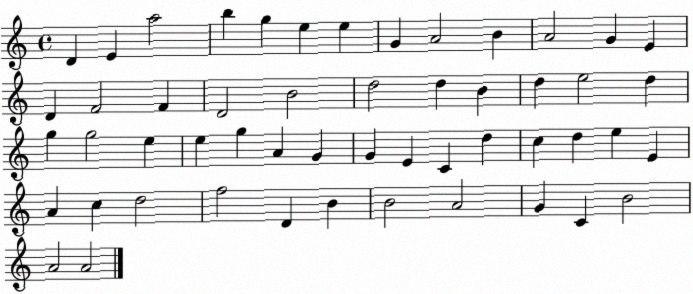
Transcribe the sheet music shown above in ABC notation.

X:1
T:
M:C
L:1/8
K:C
D2 E2 a4 | b2 g2 e2 e2 | G2 A4 B2 | A4 G2 E2 |
D2 F4 F2 | D4 B4 | d4 d2 B2 | d2 e4 d2 |
g2 g4 e2 | e2 g2 A2 G2 | G2 E2 C2 d2 | c2 d2 e2 E2 |
A2 c2 d4 | f4 D2 B2 | B4 A4 | G2 C2 B4 |
A4 A4 |]